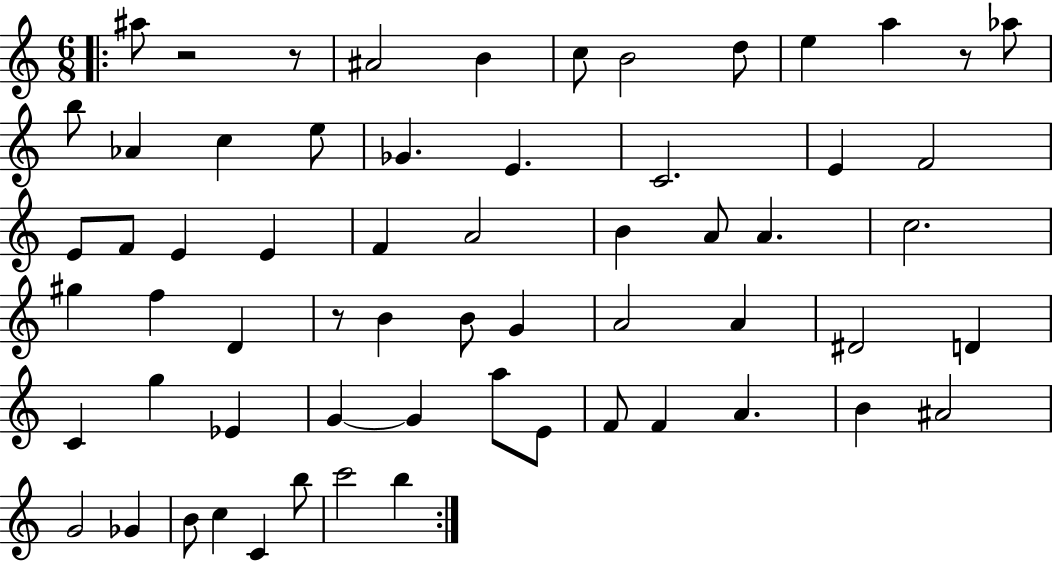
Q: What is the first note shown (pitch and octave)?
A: A#5